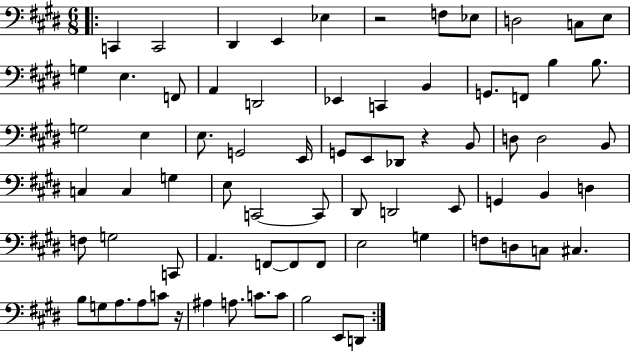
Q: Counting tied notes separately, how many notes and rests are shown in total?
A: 74